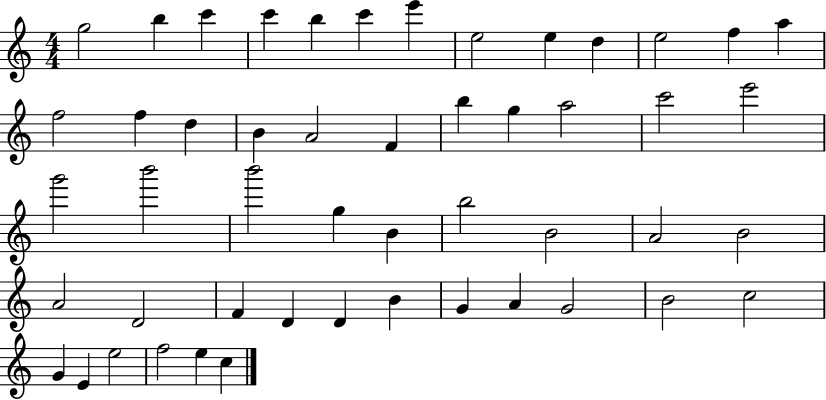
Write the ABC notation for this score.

X:1
T:
M:4/4
L:1/8
K:C
g4 b2 c'2 | c'2 b2 c'2 e'2 | e4 e2 d2 | e4 f2 a2 |
f4 f2 d2 | B2 A4 F2 | b2 g2 a4 | c'4 e'4 |
g'4 b'4 | b'4 g2 B2 | b4 B4 | A4 B4 |
A4 D4 | F2 D2 D2 B2 | G2 A2 G4 | B4 c4 |
G2 E2 e4 | f4 e2 c2 |]